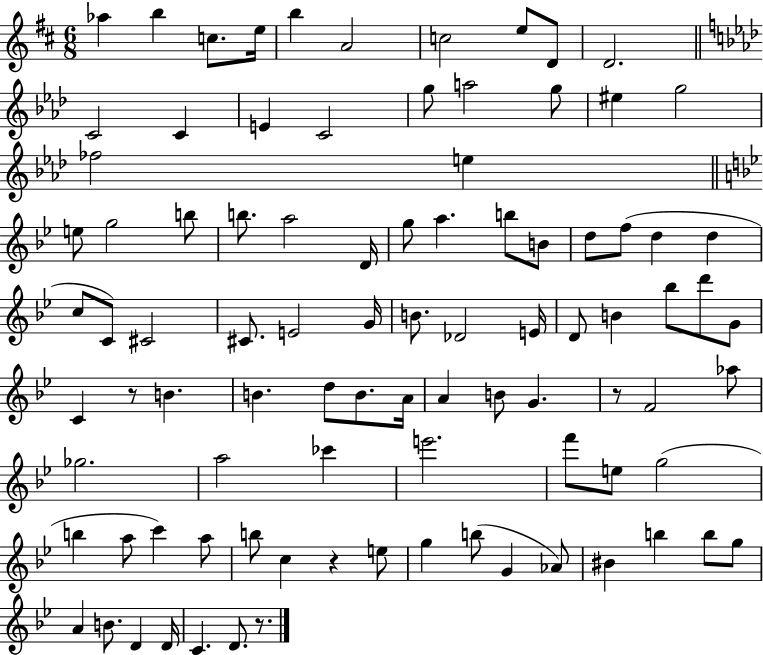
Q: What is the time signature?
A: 6/8